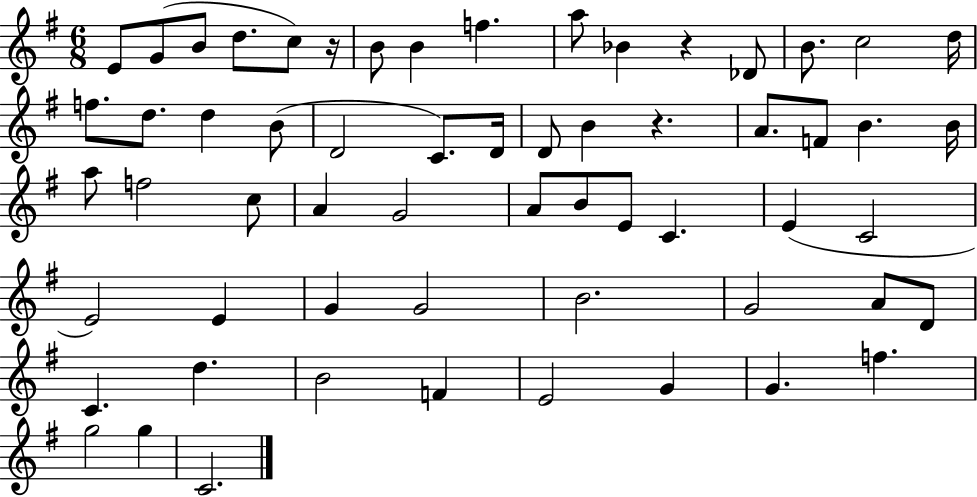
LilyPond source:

{
  \clef treble
  \numericTimeSignature
  \time 6/8
  \key g \major
  e'8 g'8( b'8 d''8. c''8) r16 | b'8 b'4 f''4. | a''8 bes'4 r4 des'8 | b'8. c''2 d''16 | \break f''8. d''8. d''4 b'8( | d'2 c'8.) d'16 | d'8 b'4 r4. | a'8. f'8 b'4. b'16 | \break a''8 f''2 c''8 | a'4 g'2 | a'8 b'8 e'8 c'4. | e'4( c'2 | \break e'2) e'4 | g'4 g'2 | b'2. | g'2 a'8 d'8 | \break c'4. d''4. | b'2 f'4 | e'2 g'4 | g'4. f''4. | \break g''2 g''4 | c'2. | \bar "|."
}